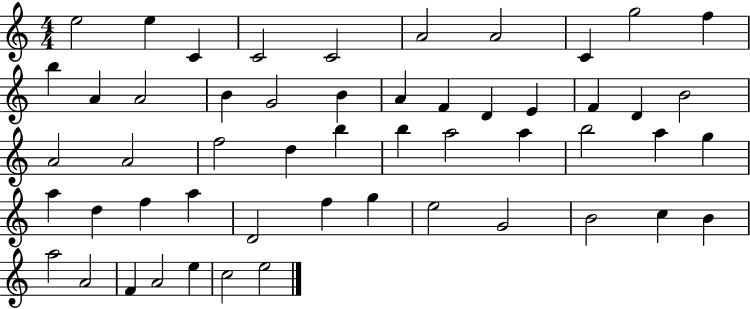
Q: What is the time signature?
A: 4/4